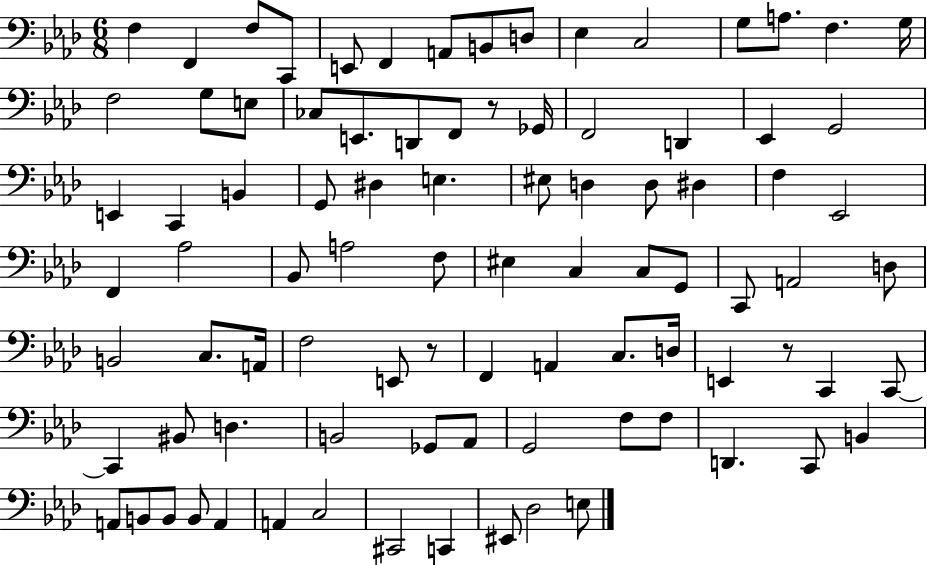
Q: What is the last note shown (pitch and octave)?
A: E3